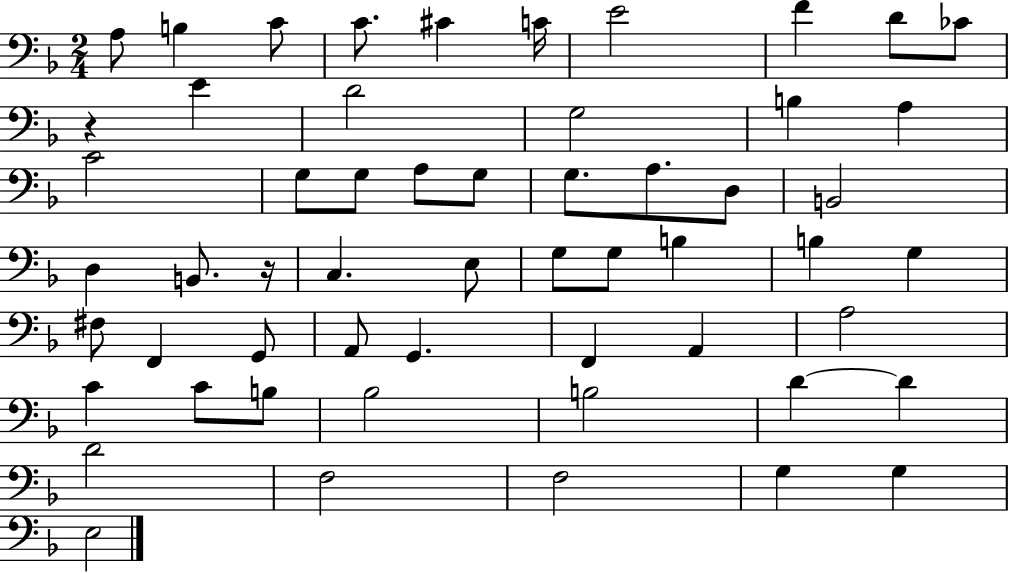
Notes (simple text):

A3/e B3/q C4/e C4/e. C#4/q C4/s E4/h F4/q D4/e Cb4/e R/q E4/q D4/h G3/h B3/q A3/q C4/h G3/e G3/e A3/e G3/e G3/e. A3/e. D3/e B2/h D3/q B2/e. R/s C3/q. E3/e G3/e G3/e B3/q B3/q G3/q F#3/e F2/q G2/e A2/e G2/q. F2/q A2/q A3/h C4/q C4/e B3/e Bb3/h B3/h D4/q D4/q D4/h F3/h F3/h G3/q G3/q E3/h